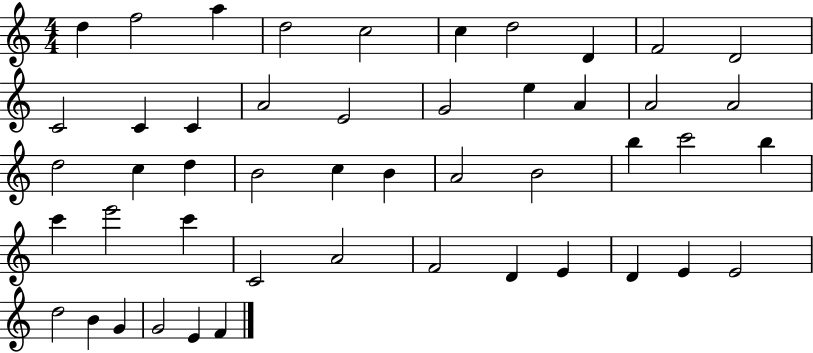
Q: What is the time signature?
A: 4/4